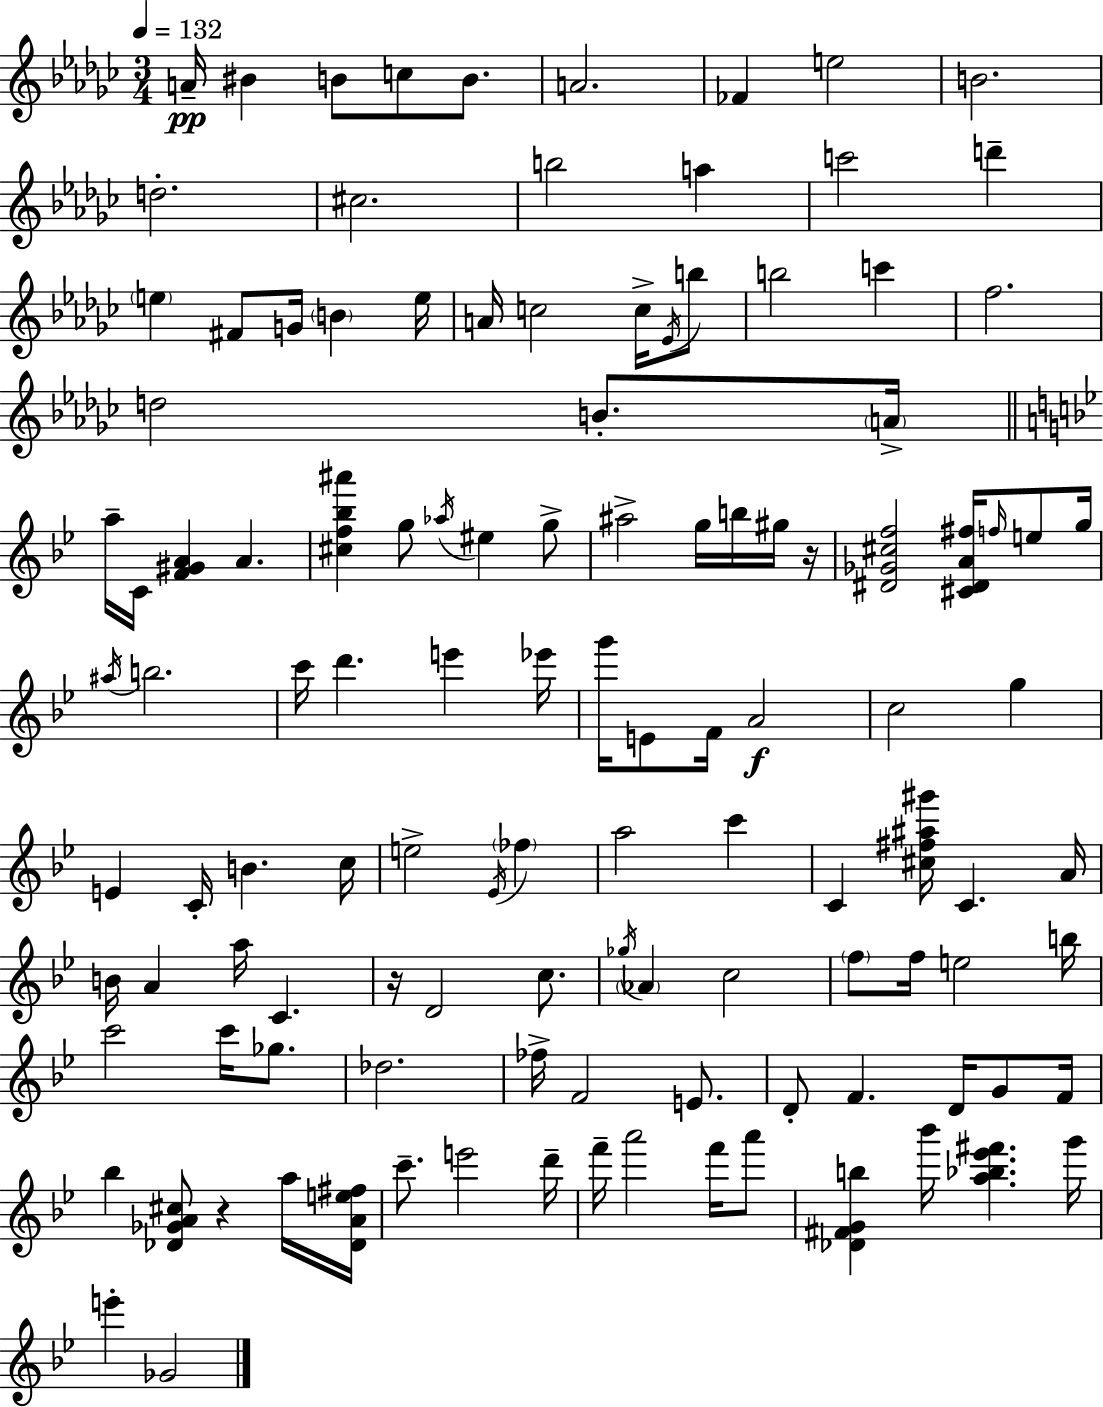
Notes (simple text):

A4/s B#4/q B4/e C5/e B4/e. A4/h. Fb4/q E5/h B4/h. D5/h. C#5/h. B5/h A5/q C6/h D6/q E5/q F#4/e G4/s B4/q E5/s A4/s C5/h C5/s {Eb4/s} B5/e B5/h C6/q F5/h. D5/h B4/e. A4/s A5/s C4/s [F4,G#4,A4]/q A4/q. [C#5,F5,Bb5,A#6]/q G5/e {Ab5/s} E#5/q G5/e A#5/h G5/s B5/s G#5/s R/s [D#4,Gb4,C#5,F5]/h [C#4,D#4,A4,F#5]/s {F5/s} E5/e G5/s {A#5/s} B5/h. C6/s D6/q. E6/q Eb6/s G6/s E4/e F4/s A4/h C5/h G5/q E4/q C4/s B4/q. C5/s E5/h {Eb4/s} Fb5/q A5/h C6/q C4/q [C#5,F#5,A#5,G#6]/s C4/q. A4/s B4/s A4/q A5/s C4/q. R/s D4/h C5/e. {Gb5/s} Ab4/q C5/h F5/e F5/s E5/h B5/s C6/h C6/s Gb5/e. Db5/h. Fb5/s F4/h E4/e. D4/e F4/q. D4/s G4/e F4/s Bb5/q [Db4,Gb4,A4,C#5]/e R/q A5/s [Db4,A4,E5,F#5]/s C6/e. E6/h D6/s F6/s A6/h F6/s A6/e [Db4,F#4,G4,B5]/q Bb6/s [A5,Bb5,Eb6,F#6]/q. G6/s E6/q Gb4/h